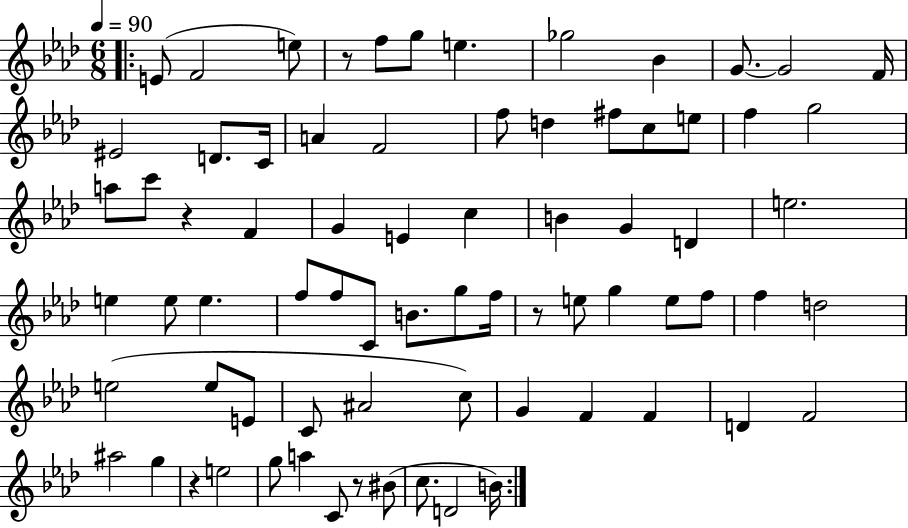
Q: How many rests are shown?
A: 5